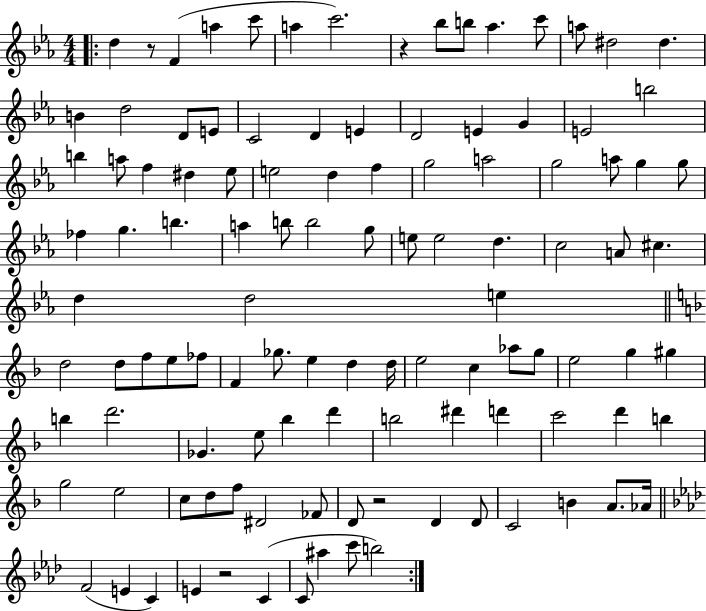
X:1
T:
M:4/4
L:1/8
K:Eb
|: d2 z (F2 =a2 c' | =a2 c'6) | z2 b =b a3 c' | =a ^d4 ^d3 |
=B2 d4 D =E | C4 D2 =E2 | D4 =E2 G2 | =E4 =b4 |
=b2 =a f2 ^d2 e | =e4 d2 f2 | g4 =a4 | g4 =a g2 g |
_f2 g3 =b3 | =a2 =b =b4 g | =e =e4 d3 | c4 =A ^c3 |
d2 d4 =e2 ||
K:F
d4 d f e _f | F2 _g3/2 e2 d2 d/2 | e4 c2 _a g | e4 g2 ^g2 |
=b2 d'6 | _G3 e b2 d'2 | =b4 ^d'2 =d'2 | c'4 d'2 =b2 |
g4 e4 | c d f ^D4 _F | D z4 D2 D | C4 =B2 A3/2 _A/2 ||
K:Ab
(F4 =E2 C2) | =E2 z4 (C2 | C ^a2 c' =b4) :|